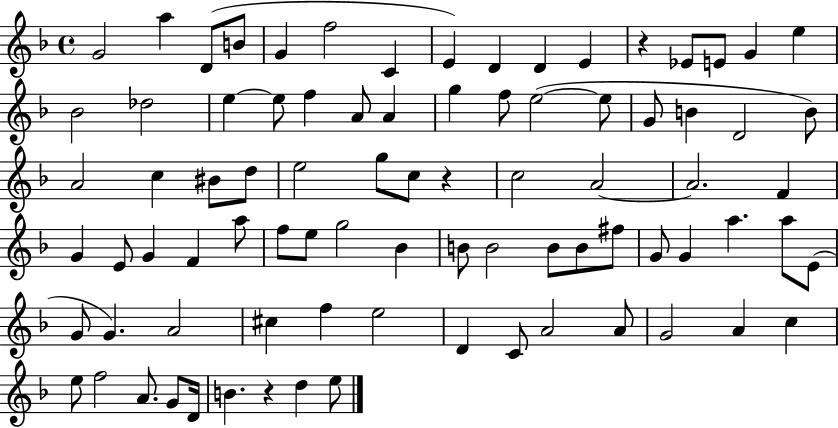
{
  \clef treble
  \time 4/4
  \defaultTimeSignature
  \key f \major
  g'2 a''4 d'8( b'8 | g'4 f''2 c'4 | e'4) d'4 d'4 e'4 | r4 ees'8 e'8 g'4 e''4 | \break bes'2 des''2 | e''4~ e''8 f''4 a'8 a'4 | g''4 f''8 e''2~( e''8 | g'8 b'4 d'2 b'8) | \break a'2 c''4 bis'8 d''8 | e''2 g''8 c''8 r4 | c''2 a'2~ | a'2. f'4 | \break g'4 e'8 g'4 f'4 a''8 | f''8 e''8 g''2 bes'4 | b'8 b'2 b'8 b'8 fis''8 | g'8 g'4 a''4. a''8 e'8( | \break g'8 g'4.) a'2 | cis''4 f''4 e''2 | d'4 c'8 a'2 a'8 | g'2 a'4 c''4 | \break e''8 f''2 a'8. g'8 d'16 | b'4. r4 d''4 e''8 | \bar "|."
}